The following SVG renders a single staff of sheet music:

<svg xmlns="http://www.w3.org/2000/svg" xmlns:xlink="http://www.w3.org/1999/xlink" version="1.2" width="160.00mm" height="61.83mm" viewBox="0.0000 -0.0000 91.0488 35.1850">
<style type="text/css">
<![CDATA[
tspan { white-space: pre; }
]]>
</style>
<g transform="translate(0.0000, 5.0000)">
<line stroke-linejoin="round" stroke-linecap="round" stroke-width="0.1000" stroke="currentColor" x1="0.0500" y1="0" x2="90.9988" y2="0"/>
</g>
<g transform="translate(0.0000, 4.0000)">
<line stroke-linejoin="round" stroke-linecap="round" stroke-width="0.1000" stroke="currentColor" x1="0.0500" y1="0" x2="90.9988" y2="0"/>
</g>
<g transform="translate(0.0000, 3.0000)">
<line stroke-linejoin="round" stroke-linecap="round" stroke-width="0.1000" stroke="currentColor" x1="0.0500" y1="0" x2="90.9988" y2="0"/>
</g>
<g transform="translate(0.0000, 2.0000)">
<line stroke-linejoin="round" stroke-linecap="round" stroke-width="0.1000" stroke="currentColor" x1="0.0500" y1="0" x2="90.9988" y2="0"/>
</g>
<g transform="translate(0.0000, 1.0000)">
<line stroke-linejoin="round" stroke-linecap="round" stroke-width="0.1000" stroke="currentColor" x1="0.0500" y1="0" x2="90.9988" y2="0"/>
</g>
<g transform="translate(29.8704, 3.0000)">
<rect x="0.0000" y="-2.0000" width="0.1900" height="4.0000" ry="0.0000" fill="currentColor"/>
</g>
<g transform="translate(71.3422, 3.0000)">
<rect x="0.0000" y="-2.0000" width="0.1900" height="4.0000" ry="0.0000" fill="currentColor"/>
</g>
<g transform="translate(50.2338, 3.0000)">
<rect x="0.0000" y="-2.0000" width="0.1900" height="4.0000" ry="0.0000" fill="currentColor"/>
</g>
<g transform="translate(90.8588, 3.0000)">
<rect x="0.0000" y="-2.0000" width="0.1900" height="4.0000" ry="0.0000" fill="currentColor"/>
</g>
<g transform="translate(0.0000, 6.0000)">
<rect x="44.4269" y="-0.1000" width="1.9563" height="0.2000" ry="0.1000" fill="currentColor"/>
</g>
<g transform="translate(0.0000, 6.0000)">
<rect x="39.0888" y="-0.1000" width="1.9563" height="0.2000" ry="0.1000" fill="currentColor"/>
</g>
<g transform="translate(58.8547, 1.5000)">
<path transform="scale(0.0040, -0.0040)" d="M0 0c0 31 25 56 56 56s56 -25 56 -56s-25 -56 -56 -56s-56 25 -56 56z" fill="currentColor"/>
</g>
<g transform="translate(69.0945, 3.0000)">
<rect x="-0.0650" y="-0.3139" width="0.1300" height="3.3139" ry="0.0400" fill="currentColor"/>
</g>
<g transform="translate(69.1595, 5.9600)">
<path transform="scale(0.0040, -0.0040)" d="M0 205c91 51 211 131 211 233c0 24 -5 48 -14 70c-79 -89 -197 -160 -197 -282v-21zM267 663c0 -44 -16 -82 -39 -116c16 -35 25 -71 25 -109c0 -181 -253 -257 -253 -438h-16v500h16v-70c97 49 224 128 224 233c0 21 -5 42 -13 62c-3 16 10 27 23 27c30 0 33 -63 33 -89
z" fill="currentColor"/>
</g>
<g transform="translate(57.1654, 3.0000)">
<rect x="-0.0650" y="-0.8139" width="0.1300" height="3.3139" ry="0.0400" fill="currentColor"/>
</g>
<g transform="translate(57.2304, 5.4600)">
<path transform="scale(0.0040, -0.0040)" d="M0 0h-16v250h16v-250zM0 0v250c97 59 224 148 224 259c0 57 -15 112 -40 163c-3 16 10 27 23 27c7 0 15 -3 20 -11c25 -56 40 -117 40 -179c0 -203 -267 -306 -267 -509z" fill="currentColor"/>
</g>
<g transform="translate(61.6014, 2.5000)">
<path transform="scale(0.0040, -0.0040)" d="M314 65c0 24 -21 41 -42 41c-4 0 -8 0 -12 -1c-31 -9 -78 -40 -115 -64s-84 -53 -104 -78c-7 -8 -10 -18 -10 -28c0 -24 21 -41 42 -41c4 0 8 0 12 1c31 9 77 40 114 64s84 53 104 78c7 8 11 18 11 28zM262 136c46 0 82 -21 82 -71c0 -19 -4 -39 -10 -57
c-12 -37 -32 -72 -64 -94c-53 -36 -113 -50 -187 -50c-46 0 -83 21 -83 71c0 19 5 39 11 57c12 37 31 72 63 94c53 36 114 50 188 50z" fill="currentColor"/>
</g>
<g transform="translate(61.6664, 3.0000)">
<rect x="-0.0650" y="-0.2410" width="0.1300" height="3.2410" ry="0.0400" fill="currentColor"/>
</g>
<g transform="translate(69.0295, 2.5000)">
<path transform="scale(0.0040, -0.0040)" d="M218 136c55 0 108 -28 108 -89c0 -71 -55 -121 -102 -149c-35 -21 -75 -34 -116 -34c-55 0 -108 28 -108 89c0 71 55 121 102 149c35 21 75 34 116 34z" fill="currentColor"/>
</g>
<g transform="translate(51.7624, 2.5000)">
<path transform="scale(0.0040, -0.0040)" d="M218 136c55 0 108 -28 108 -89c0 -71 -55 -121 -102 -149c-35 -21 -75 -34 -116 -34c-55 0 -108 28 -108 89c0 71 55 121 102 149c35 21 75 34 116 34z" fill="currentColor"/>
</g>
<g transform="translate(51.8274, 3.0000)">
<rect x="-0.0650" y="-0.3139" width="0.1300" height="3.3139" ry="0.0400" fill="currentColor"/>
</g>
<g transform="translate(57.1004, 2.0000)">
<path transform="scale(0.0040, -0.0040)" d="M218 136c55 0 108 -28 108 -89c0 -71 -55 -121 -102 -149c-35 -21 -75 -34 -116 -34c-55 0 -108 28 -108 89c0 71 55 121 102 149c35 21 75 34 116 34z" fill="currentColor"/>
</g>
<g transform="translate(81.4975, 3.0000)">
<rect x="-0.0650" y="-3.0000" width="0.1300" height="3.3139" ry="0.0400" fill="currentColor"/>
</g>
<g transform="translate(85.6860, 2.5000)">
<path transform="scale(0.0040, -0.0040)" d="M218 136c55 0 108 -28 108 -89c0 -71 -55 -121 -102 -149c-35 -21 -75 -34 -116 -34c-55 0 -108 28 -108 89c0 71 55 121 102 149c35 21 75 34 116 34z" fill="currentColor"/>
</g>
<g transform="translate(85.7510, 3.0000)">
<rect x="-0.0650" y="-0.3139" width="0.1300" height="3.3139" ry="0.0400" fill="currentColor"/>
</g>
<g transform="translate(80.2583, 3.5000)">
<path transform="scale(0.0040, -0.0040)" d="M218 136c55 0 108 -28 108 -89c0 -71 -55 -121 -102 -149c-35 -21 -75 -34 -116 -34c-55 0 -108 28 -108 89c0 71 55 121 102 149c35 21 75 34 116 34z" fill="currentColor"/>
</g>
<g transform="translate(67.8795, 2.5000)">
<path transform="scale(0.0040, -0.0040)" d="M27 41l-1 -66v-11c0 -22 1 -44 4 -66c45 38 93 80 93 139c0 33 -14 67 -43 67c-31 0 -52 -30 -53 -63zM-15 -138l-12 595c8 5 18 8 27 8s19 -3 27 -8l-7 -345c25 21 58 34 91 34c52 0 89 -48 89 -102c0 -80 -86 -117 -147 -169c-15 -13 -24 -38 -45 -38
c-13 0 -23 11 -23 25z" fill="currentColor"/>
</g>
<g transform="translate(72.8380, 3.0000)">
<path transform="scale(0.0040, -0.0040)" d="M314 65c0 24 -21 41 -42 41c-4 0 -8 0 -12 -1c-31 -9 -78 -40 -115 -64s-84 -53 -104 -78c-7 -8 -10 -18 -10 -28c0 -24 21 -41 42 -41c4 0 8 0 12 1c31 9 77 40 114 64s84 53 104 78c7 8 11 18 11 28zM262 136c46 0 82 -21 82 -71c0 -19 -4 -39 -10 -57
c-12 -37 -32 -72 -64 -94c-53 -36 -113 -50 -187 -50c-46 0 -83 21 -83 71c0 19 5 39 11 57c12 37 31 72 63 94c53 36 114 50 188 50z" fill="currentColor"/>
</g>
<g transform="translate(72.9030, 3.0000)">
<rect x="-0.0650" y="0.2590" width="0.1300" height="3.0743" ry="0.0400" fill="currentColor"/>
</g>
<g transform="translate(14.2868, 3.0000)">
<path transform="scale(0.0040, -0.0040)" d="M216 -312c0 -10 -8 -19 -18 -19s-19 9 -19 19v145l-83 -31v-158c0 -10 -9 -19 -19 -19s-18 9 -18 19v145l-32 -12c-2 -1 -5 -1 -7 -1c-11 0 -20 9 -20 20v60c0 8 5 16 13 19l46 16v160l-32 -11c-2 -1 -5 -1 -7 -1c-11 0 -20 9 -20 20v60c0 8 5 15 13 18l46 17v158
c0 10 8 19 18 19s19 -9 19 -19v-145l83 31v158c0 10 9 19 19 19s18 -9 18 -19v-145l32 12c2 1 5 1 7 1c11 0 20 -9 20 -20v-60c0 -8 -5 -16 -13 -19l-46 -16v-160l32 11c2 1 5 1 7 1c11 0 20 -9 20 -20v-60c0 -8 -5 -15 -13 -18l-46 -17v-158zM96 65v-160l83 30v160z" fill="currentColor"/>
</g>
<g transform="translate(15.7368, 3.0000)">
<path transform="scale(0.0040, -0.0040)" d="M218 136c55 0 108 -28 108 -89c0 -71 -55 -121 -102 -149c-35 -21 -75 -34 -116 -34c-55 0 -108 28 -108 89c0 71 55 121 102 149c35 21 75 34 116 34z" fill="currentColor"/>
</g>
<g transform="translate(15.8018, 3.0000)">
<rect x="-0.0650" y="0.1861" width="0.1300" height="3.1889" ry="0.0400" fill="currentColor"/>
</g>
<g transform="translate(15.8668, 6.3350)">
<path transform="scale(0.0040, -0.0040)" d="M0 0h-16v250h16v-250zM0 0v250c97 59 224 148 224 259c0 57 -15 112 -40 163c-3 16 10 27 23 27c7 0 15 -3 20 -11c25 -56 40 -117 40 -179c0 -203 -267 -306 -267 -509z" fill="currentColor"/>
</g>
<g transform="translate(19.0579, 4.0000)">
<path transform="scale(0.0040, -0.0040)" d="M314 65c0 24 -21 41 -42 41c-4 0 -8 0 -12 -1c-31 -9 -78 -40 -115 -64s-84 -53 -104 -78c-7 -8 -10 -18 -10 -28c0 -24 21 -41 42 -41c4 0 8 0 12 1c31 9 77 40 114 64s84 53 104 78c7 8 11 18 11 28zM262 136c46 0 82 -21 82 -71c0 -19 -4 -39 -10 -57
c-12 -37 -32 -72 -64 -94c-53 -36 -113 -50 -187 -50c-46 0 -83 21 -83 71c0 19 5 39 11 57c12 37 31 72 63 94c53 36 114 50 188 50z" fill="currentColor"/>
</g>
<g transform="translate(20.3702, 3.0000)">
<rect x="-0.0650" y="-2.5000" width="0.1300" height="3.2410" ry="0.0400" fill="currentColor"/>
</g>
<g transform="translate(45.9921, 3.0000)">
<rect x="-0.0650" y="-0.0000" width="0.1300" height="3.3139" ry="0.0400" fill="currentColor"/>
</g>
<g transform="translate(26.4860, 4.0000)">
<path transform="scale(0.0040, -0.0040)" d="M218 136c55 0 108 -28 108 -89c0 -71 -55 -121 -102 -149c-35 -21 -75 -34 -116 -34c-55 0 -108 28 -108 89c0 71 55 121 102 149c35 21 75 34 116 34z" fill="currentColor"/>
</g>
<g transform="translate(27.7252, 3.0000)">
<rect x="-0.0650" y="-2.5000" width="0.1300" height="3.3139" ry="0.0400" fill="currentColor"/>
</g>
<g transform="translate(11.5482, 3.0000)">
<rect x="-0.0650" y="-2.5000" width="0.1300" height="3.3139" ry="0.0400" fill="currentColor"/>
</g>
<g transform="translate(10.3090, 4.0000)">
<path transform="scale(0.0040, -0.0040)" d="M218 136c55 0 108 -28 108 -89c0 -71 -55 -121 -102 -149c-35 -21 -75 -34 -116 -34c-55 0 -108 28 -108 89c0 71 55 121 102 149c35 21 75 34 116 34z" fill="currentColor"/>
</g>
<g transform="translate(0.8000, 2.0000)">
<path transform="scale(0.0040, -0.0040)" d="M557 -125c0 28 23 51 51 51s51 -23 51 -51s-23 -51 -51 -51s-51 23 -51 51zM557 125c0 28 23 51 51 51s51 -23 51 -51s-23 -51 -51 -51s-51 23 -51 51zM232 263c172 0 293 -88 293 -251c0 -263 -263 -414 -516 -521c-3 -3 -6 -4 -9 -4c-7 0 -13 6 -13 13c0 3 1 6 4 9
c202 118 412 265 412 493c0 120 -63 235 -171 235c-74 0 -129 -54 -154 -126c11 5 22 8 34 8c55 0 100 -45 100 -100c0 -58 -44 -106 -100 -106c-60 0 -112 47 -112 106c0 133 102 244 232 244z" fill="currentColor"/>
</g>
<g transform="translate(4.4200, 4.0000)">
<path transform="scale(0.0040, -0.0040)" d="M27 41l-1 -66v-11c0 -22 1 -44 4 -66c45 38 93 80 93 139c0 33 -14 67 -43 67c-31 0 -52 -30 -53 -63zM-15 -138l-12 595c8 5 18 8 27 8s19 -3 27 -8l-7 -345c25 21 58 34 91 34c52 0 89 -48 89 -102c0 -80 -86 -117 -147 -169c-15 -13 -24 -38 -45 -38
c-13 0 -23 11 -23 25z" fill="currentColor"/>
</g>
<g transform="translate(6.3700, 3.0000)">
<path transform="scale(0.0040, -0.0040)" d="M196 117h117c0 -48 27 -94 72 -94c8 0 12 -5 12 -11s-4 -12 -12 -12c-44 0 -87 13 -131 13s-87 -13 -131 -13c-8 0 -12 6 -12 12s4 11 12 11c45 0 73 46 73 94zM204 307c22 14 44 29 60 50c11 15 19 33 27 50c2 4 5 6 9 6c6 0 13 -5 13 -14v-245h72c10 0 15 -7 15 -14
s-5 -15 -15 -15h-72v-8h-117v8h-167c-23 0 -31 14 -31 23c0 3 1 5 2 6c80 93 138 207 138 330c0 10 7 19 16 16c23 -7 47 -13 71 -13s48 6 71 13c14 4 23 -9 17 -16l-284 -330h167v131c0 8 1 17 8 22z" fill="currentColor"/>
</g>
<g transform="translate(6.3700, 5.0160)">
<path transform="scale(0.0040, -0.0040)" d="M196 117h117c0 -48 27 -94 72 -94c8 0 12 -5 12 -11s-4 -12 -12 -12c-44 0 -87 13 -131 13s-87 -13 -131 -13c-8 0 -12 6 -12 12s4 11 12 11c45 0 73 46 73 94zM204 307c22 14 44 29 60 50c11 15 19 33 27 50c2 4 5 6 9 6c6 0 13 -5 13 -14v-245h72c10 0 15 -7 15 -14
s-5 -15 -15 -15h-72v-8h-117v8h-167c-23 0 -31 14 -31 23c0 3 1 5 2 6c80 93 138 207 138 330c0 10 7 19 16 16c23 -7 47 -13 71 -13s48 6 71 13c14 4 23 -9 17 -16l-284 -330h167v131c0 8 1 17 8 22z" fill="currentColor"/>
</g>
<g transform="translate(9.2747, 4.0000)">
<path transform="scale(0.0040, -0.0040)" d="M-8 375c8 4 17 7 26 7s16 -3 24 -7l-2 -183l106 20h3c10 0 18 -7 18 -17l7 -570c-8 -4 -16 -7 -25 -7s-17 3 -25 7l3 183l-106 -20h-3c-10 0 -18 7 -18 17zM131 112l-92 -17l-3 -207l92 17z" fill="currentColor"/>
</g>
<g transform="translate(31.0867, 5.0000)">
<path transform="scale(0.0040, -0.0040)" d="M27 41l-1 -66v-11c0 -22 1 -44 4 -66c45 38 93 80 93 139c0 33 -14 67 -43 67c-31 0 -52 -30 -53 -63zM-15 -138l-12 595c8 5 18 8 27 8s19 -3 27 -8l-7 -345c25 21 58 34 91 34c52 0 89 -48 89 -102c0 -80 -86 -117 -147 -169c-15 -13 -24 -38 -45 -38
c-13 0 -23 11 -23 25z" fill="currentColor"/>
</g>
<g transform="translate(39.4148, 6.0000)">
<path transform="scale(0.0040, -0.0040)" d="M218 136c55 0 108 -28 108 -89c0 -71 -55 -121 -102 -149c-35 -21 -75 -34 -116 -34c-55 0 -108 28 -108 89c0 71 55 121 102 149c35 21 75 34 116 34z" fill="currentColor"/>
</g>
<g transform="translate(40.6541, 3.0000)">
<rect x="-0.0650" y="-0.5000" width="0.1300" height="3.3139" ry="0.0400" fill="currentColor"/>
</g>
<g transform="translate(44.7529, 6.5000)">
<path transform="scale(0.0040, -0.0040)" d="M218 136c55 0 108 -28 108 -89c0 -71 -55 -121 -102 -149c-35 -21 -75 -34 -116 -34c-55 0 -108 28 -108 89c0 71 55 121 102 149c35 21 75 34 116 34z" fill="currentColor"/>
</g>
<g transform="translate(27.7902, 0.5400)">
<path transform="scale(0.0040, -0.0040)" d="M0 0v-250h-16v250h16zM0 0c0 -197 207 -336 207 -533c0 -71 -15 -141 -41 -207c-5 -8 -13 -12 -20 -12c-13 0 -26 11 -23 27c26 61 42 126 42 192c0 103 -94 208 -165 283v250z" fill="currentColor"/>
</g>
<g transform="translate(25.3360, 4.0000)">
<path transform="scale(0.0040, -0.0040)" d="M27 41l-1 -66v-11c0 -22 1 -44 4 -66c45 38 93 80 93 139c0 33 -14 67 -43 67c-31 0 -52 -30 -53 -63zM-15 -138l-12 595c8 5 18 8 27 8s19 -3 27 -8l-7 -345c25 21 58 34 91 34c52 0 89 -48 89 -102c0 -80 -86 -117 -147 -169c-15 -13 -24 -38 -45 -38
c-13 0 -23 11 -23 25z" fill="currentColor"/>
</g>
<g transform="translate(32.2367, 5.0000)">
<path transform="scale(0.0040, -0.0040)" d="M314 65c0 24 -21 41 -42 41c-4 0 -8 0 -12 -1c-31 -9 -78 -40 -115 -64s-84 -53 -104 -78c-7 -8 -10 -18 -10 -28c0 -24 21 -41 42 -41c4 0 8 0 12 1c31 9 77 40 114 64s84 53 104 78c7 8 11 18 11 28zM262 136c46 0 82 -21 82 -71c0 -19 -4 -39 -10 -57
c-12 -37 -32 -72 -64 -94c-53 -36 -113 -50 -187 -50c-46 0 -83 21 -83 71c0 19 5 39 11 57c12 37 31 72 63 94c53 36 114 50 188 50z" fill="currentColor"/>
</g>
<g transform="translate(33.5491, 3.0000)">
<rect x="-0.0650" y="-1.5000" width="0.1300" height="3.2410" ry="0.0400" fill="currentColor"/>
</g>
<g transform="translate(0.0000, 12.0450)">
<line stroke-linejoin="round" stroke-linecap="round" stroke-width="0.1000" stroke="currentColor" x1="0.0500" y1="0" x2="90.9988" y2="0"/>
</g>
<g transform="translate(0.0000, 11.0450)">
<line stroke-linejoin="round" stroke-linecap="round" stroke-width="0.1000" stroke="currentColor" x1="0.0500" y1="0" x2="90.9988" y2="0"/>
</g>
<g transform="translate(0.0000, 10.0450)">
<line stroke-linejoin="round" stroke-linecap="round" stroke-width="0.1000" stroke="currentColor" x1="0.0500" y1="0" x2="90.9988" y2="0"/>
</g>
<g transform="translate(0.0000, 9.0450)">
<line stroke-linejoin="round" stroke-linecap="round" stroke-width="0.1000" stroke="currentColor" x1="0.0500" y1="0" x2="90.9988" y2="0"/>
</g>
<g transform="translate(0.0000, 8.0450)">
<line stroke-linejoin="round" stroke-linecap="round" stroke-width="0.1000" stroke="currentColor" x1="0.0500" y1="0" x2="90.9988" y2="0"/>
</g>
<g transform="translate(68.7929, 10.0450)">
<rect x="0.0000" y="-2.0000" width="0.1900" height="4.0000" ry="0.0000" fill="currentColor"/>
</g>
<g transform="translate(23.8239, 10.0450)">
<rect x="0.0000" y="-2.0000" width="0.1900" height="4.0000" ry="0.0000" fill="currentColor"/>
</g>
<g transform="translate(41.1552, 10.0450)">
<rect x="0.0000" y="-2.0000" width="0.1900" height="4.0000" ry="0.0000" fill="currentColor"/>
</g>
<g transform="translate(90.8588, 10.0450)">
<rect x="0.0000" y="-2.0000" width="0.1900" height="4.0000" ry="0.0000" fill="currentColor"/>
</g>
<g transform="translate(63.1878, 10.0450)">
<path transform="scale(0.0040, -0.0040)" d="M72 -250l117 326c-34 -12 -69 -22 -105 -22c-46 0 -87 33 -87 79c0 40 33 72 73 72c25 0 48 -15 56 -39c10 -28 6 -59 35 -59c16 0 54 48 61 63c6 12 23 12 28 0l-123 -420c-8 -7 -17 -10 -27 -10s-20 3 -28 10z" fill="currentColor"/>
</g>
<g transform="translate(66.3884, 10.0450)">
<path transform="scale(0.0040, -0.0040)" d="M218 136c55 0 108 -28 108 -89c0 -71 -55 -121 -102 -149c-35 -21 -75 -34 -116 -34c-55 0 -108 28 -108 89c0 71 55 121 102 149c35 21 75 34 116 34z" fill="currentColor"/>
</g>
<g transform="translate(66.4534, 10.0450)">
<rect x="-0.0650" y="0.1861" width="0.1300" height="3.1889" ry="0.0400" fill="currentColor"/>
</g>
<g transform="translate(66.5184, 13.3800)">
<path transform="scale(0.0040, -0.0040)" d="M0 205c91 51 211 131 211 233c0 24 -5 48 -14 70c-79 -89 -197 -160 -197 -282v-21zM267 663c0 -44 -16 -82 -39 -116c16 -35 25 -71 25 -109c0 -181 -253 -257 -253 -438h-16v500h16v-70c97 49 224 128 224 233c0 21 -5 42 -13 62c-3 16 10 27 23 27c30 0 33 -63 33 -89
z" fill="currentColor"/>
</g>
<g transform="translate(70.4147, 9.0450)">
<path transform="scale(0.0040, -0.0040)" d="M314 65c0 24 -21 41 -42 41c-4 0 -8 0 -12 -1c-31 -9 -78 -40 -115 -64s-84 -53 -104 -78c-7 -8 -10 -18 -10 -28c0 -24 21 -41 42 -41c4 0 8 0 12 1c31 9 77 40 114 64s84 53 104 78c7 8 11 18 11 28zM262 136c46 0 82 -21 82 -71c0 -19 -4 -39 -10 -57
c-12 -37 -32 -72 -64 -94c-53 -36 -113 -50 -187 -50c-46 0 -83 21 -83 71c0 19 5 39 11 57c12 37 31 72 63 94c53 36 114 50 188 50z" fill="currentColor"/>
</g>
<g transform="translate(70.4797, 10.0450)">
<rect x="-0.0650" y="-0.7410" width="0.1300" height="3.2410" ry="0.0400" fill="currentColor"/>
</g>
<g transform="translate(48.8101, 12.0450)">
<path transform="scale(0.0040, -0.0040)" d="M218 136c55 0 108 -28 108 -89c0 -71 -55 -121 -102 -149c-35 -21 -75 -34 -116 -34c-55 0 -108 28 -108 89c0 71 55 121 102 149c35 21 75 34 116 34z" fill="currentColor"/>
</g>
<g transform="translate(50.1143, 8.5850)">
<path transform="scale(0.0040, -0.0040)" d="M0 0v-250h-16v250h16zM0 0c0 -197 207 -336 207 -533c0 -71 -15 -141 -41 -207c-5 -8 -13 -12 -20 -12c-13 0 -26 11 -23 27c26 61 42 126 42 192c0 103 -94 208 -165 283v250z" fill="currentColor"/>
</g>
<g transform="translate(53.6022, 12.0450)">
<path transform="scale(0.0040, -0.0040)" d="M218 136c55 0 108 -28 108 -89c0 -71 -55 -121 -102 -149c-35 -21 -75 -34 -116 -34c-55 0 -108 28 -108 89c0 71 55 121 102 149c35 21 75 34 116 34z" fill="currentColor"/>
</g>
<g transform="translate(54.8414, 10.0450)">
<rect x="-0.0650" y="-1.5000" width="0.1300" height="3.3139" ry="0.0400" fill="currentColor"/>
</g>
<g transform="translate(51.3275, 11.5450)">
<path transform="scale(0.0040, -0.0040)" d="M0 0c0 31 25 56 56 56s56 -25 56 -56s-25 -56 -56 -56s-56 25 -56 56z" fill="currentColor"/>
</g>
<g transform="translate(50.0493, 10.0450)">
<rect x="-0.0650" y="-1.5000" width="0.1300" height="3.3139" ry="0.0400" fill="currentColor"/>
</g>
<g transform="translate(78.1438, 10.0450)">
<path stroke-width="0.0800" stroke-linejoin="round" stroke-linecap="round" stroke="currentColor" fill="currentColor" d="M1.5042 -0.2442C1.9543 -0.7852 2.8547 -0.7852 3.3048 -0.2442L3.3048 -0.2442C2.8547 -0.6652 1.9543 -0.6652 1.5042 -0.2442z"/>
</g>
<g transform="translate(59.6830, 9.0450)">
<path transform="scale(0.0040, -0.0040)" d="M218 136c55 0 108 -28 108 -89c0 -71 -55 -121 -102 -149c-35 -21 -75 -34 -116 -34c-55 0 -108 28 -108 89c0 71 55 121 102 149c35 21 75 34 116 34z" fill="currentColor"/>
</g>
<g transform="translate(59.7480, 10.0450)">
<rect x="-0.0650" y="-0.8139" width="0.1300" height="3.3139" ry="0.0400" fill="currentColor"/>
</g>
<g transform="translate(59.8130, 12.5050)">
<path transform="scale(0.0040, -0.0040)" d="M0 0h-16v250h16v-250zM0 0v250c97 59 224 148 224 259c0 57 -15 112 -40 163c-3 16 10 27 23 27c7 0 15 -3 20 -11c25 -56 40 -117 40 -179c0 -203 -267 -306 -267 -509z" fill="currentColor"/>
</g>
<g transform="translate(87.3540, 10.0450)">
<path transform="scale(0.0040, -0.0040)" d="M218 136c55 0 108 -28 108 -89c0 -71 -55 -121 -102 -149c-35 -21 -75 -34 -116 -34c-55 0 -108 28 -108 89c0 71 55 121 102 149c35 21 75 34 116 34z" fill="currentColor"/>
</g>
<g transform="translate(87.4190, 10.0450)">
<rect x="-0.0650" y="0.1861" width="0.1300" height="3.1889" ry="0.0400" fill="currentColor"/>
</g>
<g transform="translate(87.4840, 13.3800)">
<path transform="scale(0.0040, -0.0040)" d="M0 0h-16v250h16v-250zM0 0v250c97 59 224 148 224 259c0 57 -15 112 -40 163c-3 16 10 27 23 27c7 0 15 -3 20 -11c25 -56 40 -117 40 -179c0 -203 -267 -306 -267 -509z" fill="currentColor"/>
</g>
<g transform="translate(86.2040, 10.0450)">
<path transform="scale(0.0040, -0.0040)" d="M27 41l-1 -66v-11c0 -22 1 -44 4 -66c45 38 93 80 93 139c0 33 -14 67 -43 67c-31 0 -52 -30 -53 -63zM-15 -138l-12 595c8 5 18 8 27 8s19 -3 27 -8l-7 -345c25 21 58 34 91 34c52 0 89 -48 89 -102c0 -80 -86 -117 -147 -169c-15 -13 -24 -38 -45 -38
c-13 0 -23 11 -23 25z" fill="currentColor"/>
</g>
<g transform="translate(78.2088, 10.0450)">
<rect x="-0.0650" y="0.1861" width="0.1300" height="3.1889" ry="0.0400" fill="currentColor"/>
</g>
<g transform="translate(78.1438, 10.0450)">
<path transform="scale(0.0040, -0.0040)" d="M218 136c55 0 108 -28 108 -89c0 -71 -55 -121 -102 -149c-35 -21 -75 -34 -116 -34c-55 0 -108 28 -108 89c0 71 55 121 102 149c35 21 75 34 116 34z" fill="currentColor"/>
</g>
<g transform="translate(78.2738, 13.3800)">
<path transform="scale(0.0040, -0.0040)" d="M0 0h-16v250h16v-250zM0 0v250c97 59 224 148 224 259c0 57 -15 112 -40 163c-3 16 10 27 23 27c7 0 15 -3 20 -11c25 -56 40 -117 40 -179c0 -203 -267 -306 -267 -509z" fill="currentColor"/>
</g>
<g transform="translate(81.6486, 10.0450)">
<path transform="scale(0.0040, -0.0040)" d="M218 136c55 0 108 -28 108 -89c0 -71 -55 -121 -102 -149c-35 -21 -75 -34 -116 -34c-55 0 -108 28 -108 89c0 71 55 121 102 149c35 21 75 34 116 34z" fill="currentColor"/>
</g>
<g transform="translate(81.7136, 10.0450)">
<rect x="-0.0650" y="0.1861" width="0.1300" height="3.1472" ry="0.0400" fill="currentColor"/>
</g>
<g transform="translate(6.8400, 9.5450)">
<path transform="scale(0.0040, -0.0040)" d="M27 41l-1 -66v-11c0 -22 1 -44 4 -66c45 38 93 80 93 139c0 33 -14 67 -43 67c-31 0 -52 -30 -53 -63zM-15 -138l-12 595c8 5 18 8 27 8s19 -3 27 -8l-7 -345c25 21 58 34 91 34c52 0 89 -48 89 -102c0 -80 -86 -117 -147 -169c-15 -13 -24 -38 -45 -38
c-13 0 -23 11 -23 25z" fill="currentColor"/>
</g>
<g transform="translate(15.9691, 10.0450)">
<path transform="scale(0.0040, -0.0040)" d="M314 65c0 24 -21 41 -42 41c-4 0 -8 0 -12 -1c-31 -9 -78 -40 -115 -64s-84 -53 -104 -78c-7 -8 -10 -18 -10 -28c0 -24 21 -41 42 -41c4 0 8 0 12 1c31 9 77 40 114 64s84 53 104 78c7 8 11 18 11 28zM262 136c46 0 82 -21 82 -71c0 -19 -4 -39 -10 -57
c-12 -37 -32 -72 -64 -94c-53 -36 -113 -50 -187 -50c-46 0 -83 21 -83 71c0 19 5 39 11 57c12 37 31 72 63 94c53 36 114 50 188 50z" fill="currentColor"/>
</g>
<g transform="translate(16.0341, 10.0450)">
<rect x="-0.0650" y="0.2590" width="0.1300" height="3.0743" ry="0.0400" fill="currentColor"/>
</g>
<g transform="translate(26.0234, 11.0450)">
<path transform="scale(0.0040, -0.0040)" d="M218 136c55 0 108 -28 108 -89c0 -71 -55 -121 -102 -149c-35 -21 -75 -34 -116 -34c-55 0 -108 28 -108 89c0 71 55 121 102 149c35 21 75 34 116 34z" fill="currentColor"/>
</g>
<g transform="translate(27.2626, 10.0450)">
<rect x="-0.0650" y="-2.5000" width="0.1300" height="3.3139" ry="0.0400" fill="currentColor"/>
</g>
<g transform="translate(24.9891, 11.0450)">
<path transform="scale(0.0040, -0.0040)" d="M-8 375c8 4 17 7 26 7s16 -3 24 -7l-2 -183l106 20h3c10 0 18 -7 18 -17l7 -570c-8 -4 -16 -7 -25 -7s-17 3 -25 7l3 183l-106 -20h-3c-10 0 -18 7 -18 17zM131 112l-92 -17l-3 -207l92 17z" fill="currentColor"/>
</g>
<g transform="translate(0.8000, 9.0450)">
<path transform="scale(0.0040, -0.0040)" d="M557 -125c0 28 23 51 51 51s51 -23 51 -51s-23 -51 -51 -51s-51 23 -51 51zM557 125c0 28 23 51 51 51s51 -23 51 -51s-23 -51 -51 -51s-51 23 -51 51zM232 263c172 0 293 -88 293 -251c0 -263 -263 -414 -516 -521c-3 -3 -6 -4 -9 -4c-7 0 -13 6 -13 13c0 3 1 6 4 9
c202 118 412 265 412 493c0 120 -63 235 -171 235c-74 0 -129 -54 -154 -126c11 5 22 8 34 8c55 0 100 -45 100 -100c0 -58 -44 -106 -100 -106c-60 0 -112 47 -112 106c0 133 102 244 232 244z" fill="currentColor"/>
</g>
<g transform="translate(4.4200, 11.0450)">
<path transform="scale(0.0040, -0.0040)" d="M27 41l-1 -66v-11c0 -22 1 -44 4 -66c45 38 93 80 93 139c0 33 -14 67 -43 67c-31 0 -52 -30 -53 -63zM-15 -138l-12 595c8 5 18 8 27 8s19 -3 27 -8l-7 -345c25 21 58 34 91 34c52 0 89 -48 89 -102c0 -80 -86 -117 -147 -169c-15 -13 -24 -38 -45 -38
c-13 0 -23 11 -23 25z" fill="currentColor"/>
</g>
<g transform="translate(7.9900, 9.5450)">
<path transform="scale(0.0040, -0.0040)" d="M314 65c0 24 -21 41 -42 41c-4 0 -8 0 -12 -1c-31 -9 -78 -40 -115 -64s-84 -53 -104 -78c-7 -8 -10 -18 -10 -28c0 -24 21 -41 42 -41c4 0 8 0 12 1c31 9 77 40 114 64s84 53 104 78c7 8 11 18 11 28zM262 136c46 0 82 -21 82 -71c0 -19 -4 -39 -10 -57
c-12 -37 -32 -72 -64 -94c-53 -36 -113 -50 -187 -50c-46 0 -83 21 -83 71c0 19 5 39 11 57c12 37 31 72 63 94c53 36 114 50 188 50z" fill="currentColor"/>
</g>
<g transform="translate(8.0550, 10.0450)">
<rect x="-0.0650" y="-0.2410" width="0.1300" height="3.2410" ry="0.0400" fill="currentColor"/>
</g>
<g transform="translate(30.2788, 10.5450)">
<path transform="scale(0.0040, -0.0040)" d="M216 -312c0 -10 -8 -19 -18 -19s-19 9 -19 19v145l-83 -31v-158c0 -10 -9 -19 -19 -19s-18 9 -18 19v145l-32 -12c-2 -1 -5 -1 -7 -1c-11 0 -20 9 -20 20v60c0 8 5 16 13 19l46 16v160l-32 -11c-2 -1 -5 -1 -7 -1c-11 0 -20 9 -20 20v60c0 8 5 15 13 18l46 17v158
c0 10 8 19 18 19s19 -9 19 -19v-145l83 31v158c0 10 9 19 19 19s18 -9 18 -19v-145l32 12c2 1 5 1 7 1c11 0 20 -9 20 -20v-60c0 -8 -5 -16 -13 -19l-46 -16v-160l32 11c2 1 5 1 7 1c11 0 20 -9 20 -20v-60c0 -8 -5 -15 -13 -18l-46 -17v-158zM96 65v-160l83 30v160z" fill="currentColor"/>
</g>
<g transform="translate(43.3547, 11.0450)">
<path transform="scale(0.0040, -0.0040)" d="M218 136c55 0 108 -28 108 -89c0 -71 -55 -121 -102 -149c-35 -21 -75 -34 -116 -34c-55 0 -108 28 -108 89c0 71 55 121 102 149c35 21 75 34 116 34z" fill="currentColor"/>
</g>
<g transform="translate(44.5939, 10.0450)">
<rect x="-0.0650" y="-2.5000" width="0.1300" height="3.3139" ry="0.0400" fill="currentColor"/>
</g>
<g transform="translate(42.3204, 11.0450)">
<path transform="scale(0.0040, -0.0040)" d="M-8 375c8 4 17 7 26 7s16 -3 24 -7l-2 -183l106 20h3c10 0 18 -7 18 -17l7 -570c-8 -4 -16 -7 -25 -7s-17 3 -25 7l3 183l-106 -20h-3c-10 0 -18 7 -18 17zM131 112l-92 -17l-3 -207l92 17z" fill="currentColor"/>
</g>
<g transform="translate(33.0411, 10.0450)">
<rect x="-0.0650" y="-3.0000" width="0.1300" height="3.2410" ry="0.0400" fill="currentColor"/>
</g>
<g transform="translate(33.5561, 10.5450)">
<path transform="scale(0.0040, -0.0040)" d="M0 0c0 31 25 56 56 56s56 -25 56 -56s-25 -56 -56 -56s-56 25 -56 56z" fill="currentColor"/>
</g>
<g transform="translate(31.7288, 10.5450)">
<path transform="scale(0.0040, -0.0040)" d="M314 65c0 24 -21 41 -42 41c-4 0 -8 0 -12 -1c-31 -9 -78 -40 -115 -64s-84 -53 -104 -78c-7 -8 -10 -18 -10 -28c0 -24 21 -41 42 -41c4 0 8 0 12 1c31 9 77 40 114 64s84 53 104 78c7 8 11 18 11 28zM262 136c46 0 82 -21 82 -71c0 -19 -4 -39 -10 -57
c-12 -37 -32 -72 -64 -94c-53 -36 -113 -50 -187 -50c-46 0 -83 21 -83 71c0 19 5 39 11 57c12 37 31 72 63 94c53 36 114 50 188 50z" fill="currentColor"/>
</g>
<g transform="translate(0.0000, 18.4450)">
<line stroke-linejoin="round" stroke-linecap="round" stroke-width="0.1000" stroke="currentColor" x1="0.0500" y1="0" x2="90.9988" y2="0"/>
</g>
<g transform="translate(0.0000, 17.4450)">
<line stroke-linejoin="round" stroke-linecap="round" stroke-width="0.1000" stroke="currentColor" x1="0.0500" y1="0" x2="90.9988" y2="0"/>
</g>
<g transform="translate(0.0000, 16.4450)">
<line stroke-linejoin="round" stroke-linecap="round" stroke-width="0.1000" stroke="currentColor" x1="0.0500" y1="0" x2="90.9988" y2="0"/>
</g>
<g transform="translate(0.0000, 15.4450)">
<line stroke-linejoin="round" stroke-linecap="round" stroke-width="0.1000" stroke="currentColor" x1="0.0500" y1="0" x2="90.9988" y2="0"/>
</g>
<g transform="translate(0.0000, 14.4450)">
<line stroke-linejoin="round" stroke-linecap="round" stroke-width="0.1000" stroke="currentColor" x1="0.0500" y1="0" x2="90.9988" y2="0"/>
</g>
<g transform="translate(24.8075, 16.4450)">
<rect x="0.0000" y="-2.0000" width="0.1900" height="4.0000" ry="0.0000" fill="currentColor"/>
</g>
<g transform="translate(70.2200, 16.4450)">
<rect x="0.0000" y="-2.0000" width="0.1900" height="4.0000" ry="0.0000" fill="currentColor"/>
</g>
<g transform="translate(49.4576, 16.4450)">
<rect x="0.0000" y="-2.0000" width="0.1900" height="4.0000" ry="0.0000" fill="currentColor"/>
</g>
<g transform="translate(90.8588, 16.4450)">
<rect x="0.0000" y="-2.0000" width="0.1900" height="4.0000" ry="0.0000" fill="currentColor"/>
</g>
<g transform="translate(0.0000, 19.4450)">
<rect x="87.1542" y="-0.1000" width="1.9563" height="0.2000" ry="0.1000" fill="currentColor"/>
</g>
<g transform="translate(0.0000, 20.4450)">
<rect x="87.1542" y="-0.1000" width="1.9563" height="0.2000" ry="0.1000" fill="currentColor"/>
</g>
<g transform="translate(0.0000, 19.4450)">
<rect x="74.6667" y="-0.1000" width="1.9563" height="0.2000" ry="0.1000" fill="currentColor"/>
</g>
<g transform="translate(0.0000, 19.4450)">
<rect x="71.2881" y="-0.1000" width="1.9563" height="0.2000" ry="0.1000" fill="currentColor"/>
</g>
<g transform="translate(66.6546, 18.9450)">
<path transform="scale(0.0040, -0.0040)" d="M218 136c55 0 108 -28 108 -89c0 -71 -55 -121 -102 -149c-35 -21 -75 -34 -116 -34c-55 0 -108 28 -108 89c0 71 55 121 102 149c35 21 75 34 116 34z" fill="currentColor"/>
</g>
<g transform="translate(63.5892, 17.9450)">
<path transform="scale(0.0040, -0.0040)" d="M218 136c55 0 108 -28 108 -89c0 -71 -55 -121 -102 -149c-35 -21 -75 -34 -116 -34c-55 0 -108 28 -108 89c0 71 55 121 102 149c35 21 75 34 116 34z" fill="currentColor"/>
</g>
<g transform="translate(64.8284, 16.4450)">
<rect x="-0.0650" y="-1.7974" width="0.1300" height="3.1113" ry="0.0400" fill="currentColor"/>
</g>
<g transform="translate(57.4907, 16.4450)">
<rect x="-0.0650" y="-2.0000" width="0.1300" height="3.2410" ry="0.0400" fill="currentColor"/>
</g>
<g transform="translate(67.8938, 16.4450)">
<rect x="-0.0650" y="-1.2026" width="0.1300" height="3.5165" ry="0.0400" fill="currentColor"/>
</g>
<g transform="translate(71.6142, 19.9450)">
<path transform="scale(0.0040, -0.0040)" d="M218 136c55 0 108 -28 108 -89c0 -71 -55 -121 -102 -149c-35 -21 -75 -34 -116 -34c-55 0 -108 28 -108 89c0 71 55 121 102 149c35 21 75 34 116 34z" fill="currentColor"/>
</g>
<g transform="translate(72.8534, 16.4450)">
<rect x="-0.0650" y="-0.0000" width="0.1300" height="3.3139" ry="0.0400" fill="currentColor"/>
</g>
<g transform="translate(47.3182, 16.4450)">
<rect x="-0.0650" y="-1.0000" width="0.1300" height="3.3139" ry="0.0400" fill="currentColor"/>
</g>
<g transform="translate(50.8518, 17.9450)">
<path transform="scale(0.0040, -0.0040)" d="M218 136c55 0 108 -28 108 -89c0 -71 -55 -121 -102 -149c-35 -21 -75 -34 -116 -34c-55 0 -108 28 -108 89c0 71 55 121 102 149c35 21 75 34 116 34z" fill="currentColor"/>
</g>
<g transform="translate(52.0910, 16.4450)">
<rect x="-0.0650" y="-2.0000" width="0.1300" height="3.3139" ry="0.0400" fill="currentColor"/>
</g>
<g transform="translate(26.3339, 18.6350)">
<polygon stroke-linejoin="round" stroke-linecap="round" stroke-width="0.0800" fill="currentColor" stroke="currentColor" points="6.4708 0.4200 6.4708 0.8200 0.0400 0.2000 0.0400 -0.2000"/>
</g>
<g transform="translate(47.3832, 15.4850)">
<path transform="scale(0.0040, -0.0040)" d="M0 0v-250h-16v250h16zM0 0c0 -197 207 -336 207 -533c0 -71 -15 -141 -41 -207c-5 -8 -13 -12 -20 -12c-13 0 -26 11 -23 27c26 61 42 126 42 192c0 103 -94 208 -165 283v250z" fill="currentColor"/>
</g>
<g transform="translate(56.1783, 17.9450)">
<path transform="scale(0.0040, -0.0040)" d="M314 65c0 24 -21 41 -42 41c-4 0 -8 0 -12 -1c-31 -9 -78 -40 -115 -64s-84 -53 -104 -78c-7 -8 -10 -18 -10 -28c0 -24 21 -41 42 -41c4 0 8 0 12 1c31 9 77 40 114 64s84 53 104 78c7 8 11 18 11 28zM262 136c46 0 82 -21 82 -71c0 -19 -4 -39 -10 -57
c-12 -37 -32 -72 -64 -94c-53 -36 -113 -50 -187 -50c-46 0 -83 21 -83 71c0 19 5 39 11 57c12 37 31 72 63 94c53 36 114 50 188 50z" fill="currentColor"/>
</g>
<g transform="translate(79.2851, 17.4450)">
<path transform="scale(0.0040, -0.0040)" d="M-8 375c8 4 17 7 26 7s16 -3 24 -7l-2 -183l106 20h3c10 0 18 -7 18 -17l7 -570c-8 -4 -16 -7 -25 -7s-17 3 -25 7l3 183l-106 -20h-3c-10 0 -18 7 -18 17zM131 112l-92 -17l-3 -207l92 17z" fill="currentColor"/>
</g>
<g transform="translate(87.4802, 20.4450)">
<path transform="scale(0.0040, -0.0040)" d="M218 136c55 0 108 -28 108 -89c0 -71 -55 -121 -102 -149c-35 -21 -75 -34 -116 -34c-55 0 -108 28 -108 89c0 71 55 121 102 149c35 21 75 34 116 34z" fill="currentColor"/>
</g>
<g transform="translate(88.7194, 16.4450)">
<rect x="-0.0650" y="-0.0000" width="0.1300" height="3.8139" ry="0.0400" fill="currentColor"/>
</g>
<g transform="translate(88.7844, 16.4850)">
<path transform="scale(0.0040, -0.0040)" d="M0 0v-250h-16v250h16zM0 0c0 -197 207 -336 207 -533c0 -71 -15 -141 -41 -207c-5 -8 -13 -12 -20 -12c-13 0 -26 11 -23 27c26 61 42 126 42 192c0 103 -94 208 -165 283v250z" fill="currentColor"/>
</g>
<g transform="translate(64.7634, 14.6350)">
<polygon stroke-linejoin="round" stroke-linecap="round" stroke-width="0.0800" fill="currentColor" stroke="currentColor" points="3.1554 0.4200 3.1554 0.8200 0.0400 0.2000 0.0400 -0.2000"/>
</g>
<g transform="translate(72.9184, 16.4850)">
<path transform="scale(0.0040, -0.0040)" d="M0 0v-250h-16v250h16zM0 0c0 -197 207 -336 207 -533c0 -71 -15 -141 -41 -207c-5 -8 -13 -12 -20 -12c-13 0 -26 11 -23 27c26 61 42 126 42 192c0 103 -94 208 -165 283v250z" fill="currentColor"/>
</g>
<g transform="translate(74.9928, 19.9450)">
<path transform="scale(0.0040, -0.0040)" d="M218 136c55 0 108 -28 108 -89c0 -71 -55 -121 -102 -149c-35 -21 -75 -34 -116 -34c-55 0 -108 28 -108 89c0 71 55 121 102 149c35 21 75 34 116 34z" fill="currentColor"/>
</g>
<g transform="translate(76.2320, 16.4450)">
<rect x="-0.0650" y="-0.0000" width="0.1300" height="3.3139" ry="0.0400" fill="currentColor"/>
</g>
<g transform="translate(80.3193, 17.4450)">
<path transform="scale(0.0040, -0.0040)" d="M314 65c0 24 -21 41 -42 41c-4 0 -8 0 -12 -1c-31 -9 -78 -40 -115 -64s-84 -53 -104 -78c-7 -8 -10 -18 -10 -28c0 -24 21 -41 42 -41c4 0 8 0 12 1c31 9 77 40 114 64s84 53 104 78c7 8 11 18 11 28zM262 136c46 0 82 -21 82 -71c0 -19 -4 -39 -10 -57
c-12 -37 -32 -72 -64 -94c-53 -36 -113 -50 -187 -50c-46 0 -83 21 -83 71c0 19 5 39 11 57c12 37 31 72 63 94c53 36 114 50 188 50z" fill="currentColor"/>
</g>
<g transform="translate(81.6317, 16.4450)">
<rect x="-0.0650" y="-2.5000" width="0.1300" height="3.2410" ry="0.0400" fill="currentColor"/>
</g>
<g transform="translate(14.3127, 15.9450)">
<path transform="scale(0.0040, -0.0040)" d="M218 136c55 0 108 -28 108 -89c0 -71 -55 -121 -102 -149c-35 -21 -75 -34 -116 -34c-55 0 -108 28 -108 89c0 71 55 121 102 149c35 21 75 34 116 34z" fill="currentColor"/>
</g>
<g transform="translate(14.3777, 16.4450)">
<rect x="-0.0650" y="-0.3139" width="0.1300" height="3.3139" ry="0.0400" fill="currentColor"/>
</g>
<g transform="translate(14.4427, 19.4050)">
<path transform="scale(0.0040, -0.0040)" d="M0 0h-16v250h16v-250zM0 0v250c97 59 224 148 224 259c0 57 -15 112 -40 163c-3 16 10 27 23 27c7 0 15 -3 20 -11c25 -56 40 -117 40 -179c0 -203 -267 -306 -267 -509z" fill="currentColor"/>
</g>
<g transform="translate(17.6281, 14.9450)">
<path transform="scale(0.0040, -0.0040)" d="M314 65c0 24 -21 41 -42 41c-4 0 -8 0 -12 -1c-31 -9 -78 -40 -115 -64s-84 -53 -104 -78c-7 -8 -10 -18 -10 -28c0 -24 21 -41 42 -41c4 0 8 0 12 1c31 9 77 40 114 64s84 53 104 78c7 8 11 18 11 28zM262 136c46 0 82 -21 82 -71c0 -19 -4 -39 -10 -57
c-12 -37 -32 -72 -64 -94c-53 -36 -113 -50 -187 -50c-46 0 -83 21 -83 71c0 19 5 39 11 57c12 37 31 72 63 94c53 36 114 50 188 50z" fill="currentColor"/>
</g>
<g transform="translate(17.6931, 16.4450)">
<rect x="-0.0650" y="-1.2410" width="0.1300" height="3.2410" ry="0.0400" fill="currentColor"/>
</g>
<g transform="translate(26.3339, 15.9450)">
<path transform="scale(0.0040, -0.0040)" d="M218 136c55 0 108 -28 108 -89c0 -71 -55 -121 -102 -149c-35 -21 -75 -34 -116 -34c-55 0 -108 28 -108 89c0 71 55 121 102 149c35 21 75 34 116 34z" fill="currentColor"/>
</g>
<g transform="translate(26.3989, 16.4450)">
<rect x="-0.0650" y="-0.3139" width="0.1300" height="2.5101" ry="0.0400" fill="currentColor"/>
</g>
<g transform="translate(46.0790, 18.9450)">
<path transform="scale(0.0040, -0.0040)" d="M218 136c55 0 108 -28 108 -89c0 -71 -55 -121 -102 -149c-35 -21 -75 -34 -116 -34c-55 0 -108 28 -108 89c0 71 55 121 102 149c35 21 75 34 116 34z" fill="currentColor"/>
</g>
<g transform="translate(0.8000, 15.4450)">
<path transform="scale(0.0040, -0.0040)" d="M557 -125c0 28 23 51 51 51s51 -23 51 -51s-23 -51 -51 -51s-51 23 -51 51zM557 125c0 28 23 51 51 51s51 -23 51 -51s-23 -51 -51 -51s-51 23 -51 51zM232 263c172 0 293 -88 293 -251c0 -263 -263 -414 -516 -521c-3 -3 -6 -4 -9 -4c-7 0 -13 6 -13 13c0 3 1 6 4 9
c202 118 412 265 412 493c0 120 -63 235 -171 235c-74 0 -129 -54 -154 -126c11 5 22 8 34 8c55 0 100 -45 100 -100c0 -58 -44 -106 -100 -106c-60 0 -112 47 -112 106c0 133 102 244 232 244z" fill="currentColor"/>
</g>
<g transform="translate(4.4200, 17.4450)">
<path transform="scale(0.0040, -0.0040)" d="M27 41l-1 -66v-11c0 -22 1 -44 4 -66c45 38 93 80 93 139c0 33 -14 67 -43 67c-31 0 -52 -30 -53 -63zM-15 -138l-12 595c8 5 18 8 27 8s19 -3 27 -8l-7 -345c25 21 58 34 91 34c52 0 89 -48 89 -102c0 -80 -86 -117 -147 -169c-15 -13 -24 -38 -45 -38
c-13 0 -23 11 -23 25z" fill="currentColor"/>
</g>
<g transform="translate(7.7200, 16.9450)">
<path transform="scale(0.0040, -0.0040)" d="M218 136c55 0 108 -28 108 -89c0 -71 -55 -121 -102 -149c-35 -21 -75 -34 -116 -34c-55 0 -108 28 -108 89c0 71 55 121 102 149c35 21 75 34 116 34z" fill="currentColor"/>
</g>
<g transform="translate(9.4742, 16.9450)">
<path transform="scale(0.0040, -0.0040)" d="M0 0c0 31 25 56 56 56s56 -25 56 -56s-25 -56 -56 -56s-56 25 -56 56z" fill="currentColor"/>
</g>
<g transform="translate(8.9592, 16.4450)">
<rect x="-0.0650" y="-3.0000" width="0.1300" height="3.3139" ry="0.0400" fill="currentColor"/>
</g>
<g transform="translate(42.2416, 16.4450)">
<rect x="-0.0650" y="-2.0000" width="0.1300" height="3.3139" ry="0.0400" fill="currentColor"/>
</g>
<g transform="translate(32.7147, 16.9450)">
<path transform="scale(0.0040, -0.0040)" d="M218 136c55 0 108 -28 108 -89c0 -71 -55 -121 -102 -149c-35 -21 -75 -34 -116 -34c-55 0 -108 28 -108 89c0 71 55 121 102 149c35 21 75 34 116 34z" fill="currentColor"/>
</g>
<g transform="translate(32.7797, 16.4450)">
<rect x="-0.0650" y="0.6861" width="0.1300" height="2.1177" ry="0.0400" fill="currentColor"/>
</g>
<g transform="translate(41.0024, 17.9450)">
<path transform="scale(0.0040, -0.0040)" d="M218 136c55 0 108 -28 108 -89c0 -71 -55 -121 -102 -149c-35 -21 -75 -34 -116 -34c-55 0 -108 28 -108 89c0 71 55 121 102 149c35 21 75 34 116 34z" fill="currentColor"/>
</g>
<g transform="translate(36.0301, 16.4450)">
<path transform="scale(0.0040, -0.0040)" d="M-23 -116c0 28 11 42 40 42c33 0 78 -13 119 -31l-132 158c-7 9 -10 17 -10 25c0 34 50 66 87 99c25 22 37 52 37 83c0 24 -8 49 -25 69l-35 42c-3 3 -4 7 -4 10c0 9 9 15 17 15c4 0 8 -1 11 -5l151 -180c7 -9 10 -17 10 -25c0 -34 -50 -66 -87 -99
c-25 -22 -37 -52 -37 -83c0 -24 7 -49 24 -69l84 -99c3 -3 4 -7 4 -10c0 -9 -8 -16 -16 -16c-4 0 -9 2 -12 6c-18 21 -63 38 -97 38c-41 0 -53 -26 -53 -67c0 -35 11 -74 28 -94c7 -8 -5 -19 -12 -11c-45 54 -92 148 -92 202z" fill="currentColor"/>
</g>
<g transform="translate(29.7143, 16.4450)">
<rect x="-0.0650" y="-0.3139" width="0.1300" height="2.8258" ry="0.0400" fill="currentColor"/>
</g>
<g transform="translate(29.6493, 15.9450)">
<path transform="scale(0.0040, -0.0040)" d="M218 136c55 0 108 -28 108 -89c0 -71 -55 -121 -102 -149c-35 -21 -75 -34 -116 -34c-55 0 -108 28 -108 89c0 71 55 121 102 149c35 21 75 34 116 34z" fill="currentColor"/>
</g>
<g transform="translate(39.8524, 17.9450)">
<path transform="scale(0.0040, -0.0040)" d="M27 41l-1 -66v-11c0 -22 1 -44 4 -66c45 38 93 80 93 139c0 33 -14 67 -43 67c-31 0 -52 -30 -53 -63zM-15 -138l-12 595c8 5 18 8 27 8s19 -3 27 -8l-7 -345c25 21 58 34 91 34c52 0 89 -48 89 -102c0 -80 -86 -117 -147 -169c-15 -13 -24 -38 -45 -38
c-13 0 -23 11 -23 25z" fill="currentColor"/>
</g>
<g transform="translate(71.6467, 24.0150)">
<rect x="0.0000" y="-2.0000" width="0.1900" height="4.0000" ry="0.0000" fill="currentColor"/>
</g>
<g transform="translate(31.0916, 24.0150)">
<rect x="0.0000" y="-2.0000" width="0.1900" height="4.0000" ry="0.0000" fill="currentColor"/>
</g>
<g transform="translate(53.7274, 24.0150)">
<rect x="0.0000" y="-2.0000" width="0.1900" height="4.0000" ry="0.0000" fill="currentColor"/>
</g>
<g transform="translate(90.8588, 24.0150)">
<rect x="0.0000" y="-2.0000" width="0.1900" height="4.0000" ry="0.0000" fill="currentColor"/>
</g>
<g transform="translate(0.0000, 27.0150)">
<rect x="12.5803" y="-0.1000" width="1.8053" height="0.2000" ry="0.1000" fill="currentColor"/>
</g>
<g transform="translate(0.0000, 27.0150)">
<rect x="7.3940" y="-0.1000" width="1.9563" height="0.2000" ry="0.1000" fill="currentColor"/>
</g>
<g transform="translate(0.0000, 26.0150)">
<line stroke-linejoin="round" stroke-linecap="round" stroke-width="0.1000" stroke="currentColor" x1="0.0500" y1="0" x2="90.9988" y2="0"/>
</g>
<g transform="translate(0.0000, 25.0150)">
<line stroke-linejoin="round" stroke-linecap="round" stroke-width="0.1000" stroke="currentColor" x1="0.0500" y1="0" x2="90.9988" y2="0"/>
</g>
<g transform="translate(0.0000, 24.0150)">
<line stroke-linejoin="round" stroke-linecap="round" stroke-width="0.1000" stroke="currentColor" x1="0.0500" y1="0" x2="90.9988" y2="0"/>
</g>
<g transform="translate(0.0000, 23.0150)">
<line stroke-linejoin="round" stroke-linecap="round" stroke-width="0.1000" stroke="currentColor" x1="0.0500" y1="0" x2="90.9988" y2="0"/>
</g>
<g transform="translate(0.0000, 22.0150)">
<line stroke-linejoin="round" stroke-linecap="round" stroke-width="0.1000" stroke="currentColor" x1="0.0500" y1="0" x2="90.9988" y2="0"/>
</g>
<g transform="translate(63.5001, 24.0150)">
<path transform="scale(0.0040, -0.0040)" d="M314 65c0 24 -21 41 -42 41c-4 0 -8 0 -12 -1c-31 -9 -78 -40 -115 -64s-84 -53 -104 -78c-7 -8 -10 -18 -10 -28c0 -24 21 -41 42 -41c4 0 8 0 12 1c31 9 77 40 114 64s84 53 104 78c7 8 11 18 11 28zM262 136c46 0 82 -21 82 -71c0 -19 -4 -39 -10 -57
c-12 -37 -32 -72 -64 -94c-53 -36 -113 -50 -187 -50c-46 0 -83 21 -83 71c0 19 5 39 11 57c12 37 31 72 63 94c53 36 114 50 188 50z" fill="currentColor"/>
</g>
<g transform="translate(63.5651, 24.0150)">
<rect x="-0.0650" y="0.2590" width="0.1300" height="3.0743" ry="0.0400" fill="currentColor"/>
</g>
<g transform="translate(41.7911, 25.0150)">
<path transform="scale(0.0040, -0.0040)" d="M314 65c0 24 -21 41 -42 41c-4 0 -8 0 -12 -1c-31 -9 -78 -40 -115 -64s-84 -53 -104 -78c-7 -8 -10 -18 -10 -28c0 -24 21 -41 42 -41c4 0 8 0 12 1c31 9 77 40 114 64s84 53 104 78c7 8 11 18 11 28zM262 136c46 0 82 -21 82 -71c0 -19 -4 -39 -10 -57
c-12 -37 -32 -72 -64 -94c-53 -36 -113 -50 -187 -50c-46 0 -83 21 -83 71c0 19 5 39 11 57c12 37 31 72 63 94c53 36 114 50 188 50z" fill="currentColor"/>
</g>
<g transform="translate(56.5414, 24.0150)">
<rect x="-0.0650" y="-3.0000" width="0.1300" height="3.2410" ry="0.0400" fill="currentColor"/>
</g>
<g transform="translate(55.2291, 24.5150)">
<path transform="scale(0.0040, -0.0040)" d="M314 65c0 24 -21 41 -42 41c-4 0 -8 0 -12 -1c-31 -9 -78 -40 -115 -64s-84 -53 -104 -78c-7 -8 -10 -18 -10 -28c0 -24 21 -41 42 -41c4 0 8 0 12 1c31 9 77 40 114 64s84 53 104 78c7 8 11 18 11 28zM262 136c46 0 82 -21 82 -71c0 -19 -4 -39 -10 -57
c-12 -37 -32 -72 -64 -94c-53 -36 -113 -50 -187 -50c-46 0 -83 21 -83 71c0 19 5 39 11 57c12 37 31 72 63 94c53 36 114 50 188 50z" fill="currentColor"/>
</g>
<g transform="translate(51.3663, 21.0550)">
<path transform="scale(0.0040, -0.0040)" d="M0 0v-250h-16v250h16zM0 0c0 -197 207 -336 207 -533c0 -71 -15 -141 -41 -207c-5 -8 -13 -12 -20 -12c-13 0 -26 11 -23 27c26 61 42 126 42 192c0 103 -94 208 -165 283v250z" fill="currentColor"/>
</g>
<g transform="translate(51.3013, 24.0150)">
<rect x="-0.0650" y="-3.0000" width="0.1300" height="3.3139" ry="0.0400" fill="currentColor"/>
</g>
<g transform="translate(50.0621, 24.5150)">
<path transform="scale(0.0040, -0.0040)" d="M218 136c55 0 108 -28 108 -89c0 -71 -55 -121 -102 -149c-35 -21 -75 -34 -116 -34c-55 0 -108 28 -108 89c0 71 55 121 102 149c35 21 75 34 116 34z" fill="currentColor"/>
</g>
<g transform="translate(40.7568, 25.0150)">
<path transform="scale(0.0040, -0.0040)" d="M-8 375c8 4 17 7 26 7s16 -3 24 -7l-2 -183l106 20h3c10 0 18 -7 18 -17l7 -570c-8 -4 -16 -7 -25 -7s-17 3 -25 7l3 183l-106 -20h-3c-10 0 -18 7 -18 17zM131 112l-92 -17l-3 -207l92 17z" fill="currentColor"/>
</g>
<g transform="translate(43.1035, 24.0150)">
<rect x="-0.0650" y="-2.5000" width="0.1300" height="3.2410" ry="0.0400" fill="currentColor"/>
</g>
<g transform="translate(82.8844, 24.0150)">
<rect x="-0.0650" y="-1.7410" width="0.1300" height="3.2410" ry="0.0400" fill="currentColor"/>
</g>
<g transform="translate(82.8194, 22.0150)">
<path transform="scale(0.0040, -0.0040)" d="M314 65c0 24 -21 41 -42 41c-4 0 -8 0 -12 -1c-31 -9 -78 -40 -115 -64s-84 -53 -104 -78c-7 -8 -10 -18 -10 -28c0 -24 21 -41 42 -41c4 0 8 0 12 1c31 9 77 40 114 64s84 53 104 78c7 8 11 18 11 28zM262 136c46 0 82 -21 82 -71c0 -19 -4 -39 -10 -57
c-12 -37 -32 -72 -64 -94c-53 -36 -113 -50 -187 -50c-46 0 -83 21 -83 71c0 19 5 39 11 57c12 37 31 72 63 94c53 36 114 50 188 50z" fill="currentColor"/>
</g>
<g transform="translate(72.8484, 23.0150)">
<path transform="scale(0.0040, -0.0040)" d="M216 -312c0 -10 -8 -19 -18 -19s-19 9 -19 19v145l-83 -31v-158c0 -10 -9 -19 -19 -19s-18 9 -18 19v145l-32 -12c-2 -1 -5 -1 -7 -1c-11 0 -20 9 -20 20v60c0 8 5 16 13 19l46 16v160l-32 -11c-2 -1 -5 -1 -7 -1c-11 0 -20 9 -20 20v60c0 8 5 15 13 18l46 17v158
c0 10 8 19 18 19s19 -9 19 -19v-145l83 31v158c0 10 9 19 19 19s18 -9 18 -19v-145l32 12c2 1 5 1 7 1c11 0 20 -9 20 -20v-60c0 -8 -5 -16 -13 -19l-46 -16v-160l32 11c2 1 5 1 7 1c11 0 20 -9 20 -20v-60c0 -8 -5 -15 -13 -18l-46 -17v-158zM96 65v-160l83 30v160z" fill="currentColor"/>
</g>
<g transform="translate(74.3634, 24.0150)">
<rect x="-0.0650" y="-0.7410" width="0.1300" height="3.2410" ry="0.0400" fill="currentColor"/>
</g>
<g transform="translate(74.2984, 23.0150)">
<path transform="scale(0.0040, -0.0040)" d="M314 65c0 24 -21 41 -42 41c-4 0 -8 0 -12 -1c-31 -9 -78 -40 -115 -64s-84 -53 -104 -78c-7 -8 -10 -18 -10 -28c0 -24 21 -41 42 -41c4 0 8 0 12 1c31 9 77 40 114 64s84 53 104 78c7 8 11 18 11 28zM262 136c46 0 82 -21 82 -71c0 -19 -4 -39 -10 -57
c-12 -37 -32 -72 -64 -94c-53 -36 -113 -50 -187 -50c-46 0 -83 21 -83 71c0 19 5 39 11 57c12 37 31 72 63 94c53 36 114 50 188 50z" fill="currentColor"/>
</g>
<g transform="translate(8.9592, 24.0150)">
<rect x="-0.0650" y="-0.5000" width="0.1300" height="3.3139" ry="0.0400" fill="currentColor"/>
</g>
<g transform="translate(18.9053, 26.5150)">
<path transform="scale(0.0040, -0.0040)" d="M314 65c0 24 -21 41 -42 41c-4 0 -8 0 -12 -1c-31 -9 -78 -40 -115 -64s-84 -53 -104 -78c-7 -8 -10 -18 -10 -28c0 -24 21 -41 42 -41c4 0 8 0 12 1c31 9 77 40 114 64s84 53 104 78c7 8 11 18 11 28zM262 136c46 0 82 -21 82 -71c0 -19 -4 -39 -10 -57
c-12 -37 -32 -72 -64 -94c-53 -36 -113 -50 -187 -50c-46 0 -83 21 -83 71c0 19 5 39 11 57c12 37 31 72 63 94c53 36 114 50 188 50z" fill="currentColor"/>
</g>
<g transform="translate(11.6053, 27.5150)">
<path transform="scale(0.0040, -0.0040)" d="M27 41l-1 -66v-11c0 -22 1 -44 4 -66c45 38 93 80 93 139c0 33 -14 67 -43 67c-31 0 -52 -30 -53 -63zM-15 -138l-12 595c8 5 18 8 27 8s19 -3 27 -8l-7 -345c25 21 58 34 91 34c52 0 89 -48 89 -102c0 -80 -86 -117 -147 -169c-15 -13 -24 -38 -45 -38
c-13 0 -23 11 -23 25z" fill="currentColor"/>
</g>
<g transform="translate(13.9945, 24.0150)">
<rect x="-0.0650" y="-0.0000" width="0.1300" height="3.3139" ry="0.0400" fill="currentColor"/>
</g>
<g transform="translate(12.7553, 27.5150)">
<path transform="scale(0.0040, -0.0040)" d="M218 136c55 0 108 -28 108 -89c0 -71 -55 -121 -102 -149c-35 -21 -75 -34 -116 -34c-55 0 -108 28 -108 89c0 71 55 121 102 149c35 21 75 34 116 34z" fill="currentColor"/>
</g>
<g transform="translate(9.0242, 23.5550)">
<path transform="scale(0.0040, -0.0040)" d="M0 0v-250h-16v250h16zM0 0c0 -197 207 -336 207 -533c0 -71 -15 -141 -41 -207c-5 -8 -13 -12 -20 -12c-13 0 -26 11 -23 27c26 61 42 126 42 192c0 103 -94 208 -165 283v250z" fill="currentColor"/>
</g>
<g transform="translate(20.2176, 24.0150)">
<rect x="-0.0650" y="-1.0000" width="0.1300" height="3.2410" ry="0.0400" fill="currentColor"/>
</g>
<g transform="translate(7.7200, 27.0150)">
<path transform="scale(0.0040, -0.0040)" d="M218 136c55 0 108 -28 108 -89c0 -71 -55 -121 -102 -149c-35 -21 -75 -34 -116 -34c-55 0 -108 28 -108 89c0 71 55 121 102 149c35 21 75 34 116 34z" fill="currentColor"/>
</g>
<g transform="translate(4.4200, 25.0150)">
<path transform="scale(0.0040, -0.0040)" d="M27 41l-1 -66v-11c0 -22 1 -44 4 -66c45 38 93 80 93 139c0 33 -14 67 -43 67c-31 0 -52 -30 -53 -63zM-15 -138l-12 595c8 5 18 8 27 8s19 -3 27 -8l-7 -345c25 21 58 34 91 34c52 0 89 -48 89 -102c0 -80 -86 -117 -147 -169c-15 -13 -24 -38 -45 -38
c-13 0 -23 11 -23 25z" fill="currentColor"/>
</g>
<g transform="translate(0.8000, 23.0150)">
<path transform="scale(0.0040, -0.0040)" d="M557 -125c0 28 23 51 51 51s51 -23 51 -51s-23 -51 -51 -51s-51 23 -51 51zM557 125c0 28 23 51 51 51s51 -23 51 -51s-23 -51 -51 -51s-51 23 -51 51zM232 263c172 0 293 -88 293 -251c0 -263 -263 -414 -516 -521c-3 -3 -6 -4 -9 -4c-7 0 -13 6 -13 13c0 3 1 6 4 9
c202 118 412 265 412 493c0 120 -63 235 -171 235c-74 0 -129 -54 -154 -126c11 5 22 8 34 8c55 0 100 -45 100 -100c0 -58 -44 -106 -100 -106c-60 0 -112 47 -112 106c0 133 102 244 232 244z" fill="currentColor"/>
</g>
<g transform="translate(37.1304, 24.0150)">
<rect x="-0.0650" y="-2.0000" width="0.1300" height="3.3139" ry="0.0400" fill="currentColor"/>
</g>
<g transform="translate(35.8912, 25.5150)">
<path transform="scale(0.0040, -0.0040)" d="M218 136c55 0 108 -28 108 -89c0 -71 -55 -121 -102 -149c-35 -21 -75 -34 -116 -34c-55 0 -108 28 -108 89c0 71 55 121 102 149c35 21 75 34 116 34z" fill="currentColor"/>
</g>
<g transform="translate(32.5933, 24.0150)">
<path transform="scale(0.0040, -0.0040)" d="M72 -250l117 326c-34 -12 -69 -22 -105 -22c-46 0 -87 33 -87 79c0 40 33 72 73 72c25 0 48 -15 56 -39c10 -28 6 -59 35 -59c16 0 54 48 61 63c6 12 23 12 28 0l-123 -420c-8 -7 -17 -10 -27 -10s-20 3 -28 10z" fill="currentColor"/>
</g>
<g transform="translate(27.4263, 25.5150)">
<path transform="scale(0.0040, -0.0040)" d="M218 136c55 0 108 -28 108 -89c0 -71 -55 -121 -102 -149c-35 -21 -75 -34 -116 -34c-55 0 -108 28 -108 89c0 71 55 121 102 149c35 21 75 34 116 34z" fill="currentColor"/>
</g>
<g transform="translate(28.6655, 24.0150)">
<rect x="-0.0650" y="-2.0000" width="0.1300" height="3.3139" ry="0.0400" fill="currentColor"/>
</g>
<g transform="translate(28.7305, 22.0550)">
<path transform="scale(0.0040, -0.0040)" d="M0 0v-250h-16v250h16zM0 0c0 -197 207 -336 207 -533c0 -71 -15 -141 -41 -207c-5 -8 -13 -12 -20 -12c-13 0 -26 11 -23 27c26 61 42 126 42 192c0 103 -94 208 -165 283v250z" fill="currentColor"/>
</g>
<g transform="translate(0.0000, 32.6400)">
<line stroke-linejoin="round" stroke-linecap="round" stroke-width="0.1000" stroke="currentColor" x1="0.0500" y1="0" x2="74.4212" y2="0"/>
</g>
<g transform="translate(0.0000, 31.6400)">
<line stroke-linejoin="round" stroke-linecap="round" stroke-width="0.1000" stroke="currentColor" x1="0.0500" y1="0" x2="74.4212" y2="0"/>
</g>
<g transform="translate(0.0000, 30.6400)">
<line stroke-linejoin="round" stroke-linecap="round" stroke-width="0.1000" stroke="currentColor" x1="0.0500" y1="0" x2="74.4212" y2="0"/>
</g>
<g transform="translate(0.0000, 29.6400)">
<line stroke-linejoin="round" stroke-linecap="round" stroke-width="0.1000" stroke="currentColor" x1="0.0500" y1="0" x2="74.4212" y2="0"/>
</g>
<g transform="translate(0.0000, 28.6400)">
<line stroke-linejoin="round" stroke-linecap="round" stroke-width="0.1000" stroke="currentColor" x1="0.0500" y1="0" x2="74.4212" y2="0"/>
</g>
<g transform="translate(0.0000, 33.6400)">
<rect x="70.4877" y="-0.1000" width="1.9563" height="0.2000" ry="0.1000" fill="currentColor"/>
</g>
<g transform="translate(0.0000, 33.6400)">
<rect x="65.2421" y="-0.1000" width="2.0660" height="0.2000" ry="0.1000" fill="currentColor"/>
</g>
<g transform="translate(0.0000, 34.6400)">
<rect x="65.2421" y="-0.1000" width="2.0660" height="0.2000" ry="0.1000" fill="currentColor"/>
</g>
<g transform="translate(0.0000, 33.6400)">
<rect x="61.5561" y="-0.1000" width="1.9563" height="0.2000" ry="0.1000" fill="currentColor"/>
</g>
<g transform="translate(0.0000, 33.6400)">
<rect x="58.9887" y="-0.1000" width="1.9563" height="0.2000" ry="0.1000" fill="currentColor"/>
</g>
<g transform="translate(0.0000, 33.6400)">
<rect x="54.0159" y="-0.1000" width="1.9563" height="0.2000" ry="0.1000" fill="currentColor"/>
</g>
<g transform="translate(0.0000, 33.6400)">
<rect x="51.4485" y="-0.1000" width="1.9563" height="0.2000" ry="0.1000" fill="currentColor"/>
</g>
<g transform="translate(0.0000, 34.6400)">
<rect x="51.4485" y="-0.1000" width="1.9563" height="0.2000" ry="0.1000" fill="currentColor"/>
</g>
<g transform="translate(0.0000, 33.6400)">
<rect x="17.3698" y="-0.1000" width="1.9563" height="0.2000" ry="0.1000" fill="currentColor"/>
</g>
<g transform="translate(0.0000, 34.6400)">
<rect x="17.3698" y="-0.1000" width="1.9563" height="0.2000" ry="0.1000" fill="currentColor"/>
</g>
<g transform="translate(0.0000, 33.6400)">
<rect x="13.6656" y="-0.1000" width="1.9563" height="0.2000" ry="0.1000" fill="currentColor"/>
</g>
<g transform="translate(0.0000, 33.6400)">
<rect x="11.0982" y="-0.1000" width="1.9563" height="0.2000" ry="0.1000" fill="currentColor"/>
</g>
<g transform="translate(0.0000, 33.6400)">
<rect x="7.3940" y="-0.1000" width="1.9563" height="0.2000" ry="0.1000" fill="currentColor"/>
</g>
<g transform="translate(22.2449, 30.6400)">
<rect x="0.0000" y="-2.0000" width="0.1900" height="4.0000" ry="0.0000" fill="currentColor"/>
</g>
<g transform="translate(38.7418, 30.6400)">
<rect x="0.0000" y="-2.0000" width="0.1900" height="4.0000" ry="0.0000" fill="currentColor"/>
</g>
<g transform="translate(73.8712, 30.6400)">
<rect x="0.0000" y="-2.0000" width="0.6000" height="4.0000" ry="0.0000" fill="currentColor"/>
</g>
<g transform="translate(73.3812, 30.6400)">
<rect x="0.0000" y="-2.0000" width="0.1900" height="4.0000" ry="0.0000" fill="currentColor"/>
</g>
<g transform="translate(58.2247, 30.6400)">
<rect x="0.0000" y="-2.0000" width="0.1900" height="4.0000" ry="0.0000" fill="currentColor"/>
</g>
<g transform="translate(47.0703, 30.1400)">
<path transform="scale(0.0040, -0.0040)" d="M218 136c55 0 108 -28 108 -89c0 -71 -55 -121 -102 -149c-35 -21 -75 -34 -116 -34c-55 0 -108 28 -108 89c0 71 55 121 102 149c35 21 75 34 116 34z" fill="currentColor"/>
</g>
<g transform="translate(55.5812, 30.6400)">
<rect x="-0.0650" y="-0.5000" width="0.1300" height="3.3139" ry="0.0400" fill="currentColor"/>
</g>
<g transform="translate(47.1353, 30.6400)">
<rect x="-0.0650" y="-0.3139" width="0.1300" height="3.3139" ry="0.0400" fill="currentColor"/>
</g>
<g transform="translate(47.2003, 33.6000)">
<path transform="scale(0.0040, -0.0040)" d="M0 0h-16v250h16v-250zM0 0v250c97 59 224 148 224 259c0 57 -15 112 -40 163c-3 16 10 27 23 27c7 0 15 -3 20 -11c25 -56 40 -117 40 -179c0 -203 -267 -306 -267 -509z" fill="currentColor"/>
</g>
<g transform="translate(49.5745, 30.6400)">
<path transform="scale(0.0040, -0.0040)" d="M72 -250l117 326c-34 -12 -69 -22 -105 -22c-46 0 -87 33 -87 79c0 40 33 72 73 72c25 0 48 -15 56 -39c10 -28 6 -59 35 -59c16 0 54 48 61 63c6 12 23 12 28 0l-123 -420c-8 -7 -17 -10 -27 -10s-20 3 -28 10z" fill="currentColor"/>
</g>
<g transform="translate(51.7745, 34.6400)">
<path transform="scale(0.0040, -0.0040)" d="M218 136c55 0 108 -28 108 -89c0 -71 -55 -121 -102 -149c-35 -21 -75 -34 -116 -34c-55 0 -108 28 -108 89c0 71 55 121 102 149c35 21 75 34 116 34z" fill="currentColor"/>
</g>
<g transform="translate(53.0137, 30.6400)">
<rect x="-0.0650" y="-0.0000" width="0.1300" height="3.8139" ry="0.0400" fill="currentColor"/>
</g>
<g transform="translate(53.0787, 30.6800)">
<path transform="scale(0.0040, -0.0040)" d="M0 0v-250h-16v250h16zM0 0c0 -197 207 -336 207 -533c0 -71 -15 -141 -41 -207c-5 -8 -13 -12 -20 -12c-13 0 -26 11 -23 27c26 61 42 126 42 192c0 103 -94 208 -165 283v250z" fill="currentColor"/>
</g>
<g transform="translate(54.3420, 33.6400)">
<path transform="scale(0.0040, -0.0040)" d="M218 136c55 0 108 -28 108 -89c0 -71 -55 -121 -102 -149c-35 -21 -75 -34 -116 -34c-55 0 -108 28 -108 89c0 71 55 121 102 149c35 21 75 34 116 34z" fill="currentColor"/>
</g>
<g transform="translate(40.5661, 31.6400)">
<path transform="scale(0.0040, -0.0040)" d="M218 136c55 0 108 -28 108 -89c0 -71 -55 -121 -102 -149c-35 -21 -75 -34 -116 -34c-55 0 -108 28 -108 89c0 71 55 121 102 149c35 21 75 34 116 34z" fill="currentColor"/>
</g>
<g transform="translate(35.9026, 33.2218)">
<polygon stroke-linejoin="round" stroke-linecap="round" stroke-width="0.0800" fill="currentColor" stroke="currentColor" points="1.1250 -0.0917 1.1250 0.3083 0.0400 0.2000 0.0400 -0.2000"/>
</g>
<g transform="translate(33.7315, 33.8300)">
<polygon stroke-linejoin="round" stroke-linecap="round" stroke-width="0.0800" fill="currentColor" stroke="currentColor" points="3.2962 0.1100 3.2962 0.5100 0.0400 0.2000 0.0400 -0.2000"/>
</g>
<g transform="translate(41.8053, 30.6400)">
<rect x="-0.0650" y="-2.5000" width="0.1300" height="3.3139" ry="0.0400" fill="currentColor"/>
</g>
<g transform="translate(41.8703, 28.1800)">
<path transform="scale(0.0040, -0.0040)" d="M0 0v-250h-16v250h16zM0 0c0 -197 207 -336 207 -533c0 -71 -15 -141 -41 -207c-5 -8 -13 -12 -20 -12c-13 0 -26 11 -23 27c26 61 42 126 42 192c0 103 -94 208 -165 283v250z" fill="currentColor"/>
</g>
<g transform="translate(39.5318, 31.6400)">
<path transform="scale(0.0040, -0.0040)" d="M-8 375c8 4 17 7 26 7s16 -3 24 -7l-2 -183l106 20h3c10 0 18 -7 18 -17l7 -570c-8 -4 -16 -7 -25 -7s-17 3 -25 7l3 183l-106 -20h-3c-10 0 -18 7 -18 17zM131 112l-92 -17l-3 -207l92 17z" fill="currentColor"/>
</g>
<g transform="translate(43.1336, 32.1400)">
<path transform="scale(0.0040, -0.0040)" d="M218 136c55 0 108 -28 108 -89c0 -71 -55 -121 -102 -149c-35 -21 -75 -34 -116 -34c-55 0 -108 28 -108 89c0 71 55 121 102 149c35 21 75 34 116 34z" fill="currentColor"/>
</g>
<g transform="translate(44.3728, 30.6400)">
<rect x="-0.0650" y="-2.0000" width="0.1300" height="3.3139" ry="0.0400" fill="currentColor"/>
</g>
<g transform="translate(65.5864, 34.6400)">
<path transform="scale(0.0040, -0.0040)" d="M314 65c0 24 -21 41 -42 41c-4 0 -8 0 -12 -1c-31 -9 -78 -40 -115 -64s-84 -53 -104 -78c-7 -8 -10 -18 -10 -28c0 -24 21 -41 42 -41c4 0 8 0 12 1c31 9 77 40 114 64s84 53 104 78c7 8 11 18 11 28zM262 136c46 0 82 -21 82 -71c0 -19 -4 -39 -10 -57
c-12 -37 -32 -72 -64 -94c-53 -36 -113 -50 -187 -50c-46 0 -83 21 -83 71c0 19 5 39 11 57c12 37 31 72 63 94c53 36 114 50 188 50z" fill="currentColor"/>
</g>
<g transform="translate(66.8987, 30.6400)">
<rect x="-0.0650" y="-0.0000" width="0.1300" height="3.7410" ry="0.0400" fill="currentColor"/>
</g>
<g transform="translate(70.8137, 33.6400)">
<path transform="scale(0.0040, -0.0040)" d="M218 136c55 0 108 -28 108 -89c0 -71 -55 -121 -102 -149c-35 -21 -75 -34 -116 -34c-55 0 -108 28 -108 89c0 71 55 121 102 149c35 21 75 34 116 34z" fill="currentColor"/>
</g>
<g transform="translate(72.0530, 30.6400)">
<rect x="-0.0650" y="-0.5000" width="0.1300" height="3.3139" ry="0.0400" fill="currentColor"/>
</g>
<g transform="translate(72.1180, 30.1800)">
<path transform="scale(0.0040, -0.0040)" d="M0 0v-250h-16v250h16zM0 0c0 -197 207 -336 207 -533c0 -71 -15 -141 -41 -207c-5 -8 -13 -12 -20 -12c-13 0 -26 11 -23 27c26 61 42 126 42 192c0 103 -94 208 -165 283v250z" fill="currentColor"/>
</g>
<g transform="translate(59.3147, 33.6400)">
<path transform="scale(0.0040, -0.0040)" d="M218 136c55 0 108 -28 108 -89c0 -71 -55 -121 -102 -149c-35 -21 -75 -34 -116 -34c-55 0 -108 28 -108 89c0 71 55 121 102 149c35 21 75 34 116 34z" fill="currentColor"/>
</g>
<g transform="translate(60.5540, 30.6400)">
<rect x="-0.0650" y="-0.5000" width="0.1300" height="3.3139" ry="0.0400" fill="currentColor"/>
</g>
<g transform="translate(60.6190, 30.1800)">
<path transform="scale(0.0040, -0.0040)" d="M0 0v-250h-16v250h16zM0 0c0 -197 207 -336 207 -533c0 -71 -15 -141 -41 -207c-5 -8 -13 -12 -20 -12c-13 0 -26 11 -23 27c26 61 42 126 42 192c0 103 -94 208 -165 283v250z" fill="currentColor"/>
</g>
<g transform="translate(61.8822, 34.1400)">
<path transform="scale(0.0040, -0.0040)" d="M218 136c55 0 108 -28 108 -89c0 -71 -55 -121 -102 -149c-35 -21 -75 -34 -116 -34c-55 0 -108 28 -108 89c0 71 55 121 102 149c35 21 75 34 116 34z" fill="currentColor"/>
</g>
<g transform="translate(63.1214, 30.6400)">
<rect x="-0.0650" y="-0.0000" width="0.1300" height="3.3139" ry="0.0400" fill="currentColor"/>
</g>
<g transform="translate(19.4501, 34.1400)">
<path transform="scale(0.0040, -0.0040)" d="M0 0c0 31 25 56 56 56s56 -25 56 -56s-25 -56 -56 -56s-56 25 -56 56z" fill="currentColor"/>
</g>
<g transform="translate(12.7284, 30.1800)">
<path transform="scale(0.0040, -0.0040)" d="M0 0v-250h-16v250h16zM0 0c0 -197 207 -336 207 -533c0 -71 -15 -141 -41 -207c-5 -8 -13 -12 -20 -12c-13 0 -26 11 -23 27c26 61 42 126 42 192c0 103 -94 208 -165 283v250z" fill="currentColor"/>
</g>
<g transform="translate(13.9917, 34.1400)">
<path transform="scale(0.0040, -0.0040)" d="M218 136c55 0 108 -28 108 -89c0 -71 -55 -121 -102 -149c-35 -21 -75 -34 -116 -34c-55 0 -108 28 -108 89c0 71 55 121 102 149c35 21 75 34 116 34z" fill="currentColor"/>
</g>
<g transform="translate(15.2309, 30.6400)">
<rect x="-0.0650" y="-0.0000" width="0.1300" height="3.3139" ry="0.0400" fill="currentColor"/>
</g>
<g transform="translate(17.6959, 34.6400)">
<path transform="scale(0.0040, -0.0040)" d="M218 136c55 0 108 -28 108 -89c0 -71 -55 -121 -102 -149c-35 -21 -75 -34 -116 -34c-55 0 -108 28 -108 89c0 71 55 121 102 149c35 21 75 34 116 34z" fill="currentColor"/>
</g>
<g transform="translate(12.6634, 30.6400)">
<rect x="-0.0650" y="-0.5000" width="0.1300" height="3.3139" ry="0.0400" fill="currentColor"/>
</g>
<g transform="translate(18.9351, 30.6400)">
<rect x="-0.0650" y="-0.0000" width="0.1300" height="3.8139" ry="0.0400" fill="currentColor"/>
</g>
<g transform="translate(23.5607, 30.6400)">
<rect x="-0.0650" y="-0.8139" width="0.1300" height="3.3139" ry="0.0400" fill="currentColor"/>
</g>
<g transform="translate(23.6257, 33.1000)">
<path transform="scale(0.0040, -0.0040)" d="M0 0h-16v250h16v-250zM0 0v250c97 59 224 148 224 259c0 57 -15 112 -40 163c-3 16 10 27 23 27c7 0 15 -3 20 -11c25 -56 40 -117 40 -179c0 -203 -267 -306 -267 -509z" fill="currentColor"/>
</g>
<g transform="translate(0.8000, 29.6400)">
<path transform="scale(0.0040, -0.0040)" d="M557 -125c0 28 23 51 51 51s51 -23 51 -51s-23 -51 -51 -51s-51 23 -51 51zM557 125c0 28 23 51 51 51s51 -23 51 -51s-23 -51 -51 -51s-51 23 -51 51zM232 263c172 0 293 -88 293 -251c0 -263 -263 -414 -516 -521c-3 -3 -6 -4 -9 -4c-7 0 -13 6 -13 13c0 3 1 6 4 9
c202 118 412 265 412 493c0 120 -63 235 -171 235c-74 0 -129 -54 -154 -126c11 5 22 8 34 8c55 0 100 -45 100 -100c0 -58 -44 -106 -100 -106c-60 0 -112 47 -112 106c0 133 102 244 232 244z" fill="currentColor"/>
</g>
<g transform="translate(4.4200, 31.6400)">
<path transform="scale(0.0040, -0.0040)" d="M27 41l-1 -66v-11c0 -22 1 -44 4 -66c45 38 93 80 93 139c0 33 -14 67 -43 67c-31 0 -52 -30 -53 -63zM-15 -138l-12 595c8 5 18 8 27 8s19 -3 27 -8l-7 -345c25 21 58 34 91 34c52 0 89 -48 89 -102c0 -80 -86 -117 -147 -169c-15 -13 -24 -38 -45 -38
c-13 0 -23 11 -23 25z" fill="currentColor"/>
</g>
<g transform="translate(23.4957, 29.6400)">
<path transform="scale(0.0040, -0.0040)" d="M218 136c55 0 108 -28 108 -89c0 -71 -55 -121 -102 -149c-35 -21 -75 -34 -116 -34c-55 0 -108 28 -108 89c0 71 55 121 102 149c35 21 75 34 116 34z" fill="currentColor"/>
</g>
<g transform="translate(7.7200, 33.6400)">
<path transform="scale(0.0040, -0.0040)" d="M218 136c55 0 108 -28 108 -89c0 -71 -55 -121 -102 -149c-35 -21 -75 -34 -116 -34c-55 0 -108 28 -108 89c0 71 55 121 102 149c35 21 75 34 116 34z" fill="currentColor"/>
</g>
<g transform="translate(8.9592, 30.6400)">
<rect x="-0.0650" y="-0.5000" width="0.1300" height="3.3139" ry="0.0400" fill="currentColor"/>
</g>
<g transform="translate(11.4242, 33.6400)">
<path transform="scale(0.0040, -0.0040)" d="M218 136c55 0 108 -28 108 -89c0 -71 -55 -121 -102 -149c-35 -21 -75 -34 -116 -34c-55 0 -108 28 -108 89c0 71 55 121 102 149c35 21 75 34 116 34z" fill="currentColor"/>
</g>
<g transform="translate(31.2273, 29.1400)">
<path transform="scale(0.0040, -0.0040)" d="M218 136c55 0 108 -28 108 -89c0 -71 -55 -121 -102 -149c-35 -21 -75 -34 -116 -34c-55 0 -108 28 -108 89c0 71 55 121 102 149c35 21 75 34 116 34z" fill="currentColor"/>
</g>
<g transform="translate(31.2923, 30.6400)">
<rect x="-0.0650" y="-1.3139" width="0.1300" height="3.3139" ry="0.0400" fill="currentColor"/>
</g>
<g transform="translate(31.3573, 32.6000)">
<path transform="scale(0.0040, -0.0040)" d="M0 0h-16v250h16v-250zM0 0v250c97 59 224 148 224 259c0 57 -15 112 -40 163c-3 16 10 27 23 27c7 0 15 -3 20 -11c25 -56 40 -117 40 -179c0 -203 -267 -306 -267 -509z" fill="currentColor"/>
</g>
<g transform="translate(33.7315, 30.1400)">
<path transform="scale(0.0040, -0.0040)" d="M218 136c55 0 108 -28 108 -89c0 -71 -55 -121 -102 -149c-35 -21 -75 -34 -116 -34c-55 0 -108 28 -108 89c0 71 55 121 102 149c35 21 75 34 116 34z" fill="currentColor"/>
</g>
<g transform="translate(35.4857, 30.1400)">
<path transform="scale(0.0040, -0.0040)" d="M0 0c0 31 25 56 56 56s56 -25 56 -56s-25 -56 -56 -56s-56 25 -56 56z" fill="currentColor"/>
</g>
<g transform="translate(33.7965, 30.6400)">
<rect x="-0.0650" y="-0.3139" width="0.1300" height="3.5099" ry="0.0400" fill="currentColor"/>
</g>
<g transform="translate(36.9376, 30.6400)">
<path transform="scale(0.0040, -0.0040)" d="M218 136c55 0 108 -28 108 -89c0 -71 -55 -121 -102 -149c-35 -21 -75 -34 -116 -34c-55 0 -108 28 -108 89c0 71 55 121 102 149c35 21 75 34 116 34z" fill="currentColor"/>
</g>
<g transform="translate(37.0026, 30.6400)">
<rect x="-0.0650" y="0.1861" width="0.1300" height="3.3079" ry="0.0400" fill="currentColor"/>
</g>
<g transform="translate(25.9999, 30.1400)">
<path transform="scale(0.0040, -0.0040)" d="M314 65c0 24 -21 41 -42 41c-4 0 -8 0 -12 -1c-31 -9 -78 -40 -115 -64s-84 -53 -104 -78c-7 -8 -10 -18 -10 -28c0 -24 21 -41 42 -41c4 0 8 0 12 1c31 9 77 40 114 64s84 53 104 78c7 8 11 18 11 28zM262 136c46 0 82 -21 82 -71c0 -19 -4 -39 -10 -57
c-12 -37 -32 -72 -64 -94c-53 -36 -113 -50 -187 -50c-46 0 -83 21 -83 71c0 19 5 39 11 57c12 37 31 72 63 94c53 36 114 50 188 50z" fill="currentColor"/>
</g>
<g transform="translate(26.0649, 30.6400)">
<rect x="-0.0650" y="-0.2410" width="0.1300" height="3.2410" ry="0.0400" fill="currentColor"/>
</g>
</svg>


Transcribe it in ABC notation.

X:1
T:
M:4/4
L:1/8
K:F clef=bass
=B,,2 ^D, =B,,4 _B,, | _G,,4 E,,2 D,,2 | E,2 F,3/2 E,4 _E,/2 | D,4 C,2 E,2 |
_E,4 D,4 | =B,,2 ^C,6 | =B,,2 G,,3/2 G,,2 F, z D,/2 | F,4 D,- D,2 _D, |
C,3 E, G,4 | E, E, C, z2 _A,,2 F,, | A,,2 A,,4 A,, F,, | D,, D,,2 =B,,4 C,, |
E,, _D,,2 F,,4 A,, | z A,,2 =B,,4 C, | C,4 D,4 | ^F,4 A,4 |
E,,2 E,, D,,2 C,,3 | F, E,4 G, E,3/2 D,/2 | =B,, A,,2 E, z C,, E,,2 | E,, D,,2 C,,4 E,, |]